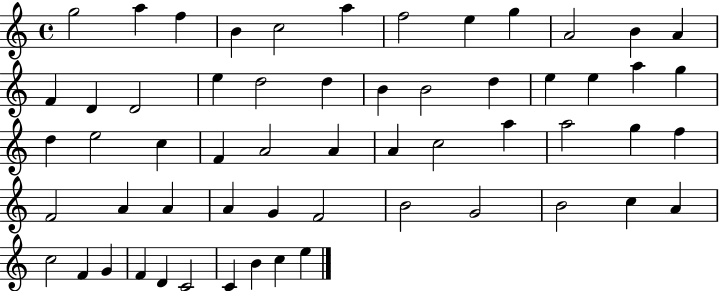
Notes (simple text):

G5/h A5/q F5/q B4/q C5/h A5/q F5/h E5/q G5/q A4/h B4/q A4/q F4/q D4/q D4/h E5/q D5/h D5/q B4/q B4/h D5/q E5/q E5/q A5/q G5/q D5/q E5/h C5/q F4/q A4/h A4/q A4/q C5/h A5/q A5/h G5/q F5/q F4/h A4/q A4/q A4/q G4/q F4/h B4/h G4/h B4/h C5/q A4/q C5/h F4/q G4/q F4/q D4/q C4/h C4/q B4/q C5/q E5/q